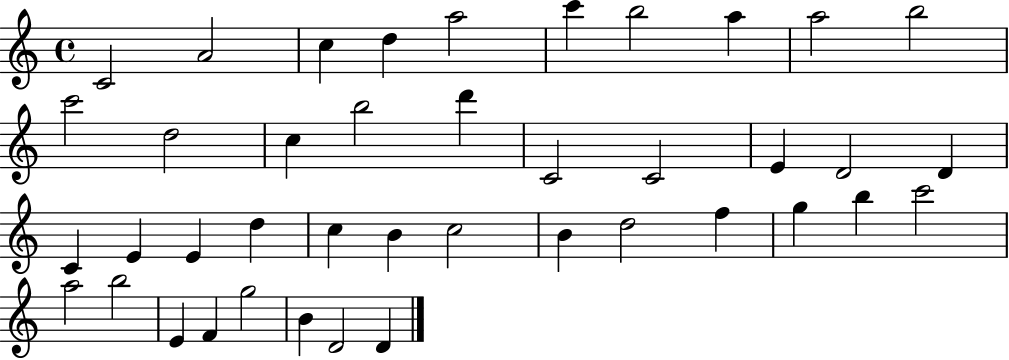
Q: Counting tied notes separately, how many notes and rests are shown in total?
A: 41